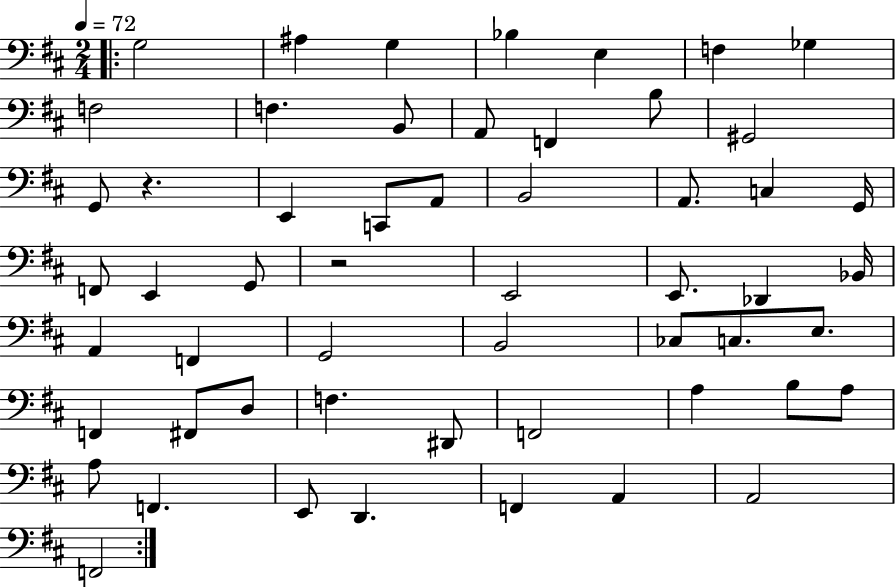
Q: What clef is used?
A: bass